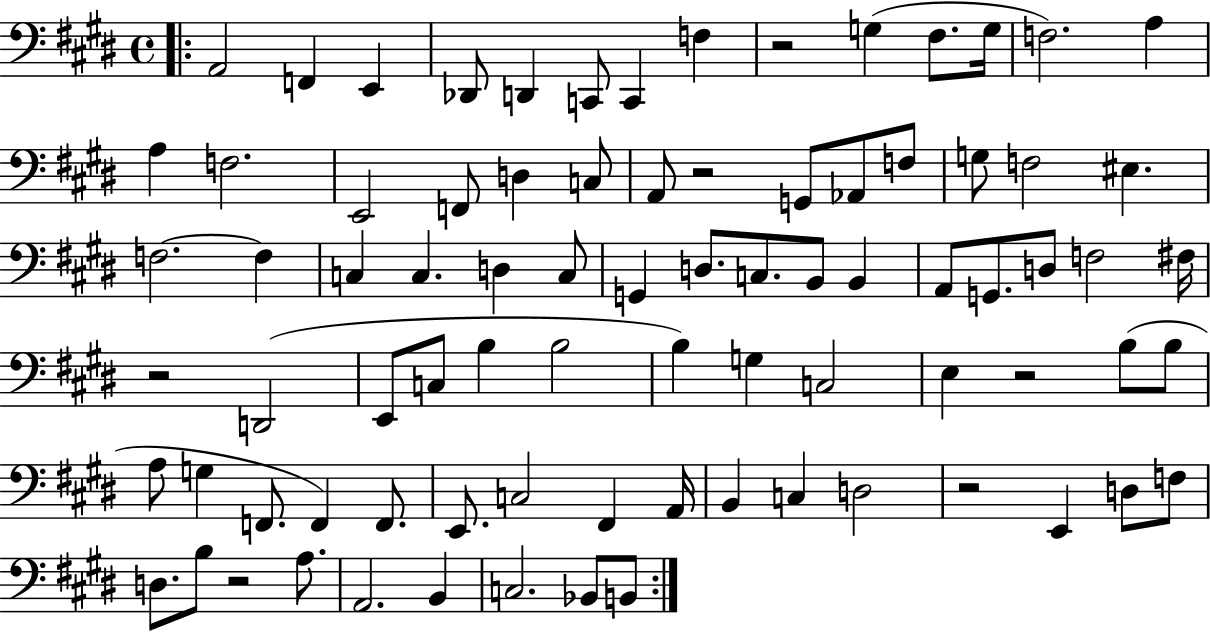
A2/h F2/q E2/q Db2/e D2/q C2/e C2/q F3/q R/h G3/q F#3/e. G3/s F3/h. A3/q A3/q F3/h. E2/h F2/e D3/q C3/e A2/e R/h G2/e Ab2/e F3/e G3/e F3/h E#3/q. F3/h. F3/q C3/q C3/q. D3/q C3/e G2/q D3/e. C3/e. B2/e B2/q A2/e G2/e. D3/e F3/h F#3/s R/h D2/h E2/e C3/e B3/q B3/h B3/q G3/q C3/h E3/q R/h B3/e B3/e A3/e G3/q F2/e. F2/q F2/e. E2/e. C3/h F#2/q A2/s B2/q C3/q D3/h R/h E2/q D3/e F3/e D3/e. B3/e R/h A3/e. A2/h. B2/q C3/h. Bb2/e B2/e